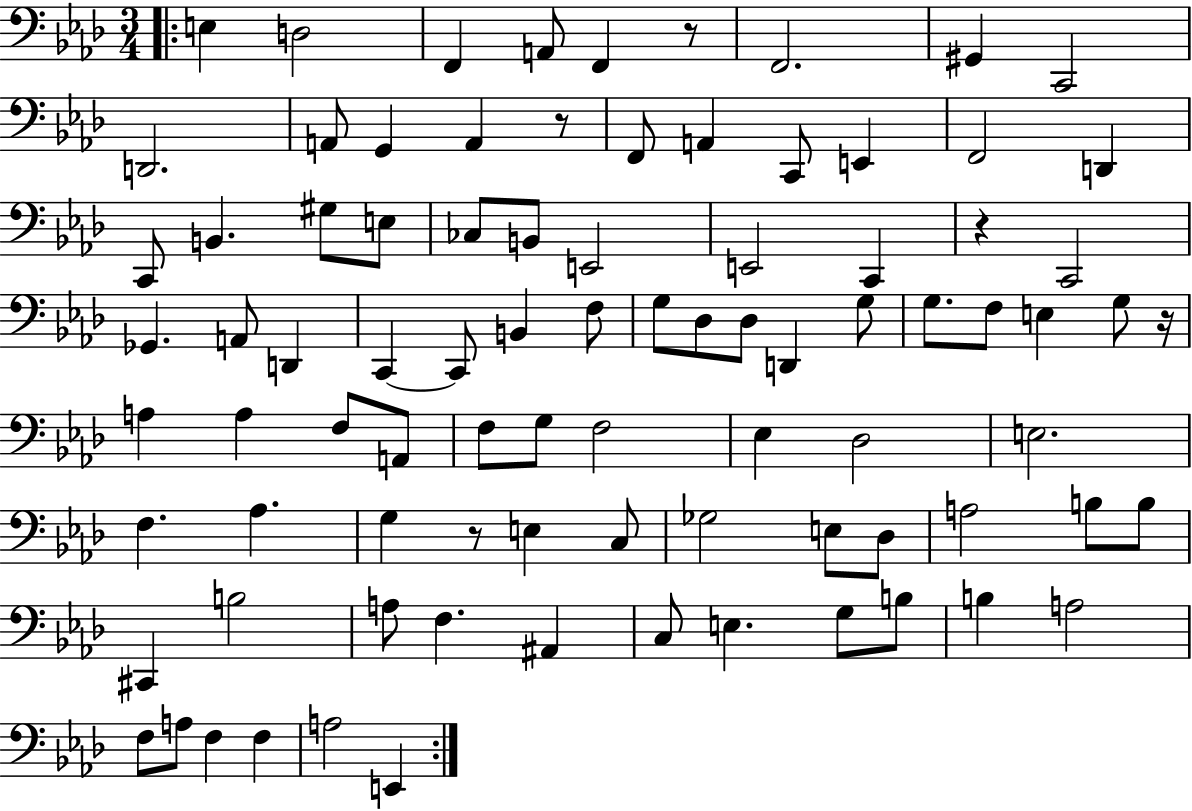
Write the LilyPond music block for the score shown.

{
  \clef bass
  \numericTimeSignature
  \time 3/4
  \key aes \major
  \repeat volta 2 { \bar ".|:" e4 d2 | f,4 a,8 f,4 r8 | f,2. | gis,4 c,2 | \break d,2. | a,8 g,4 a,4 r8 | f,8 a,4 c,8 e,4 | f,2 d,4 | \break c,8 b,4. gis8 e8 | ces8 b,8 e,2 | e,2 c,4 | r4 c,2 | \break ges,4. a,8 d,4 | c,4~ c,8 b,4 f8 | g8 des8 des8 d,4 g8 | g8. f8 e4 g8 r16 | \break a4 a4 f8 a,8 | f8 g8 f2 | ees4 des2 | e2. | \break f4. aes4. | g4 r8 e4 c8 | ges2 e8 des8 | a2 b8 b8 | \break cis,4 b2 | a8 f4. ais,4 | c8 e4. g8 b8 | b4 a2 | \break f8 a8 f4 f4 | a2 e,4 | }
}